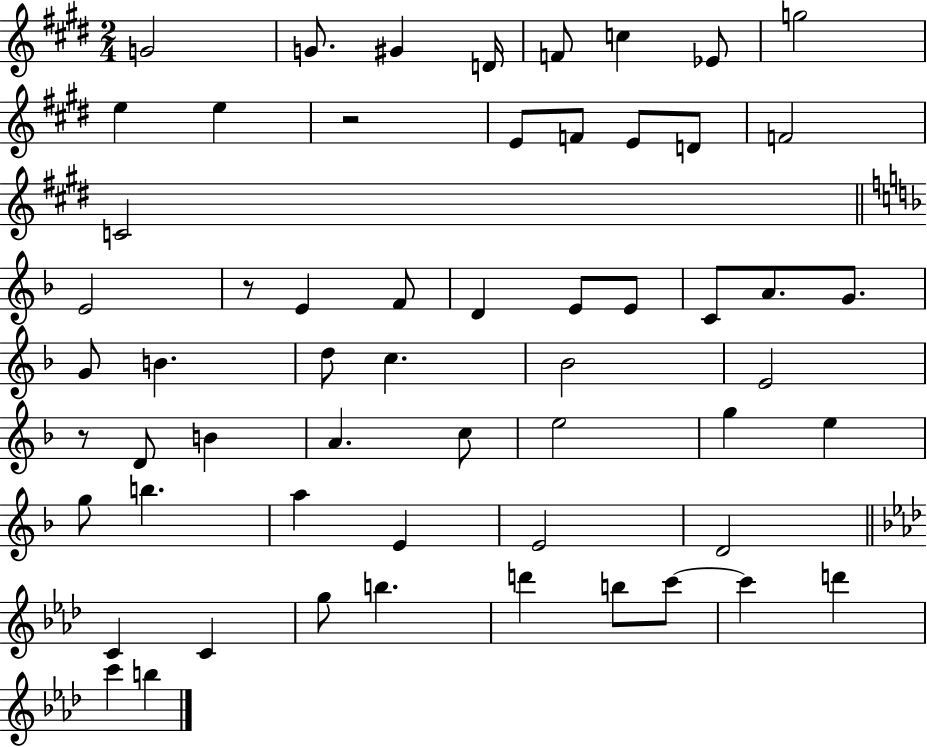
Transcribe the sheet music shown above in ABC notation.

X:1
T:
M:2/4
L:1/8
K:E
=G4 | =G3/2 ^G2 =D/2 | =F =c2 _E | =g4 |
e2 e2 | z4 | E =F E =D | =F4 |
=C4 ||
K:Dm
E4 | z E2 F | D2 E E | C A3/2 G3/2 |
G =B3 | d c3 | B4 | E4 |
z D =B2 | A3 c | e4 | g2 e2 |
g =b3 | a2 E2 | E4 | D4 ||
K:Ab
C2 C2 | g =b3 | =d'2 =b c'- | c'2 =d'2 |
c'2 =b2 |]